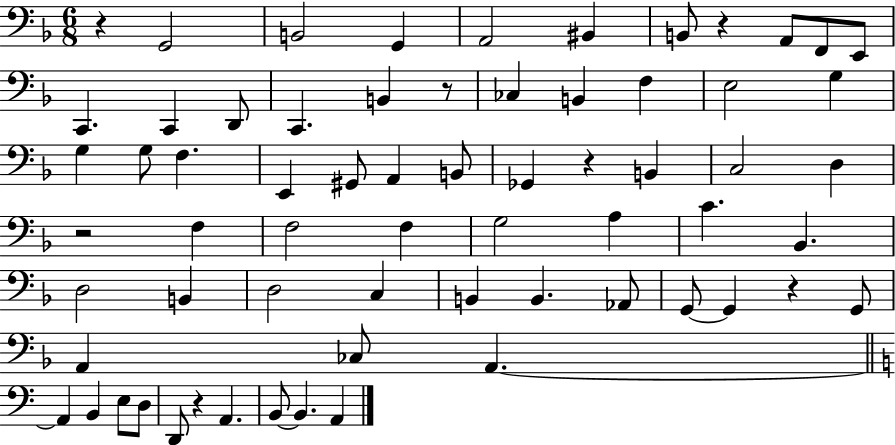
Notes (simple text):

R/q G2/h B2/h G2/q A2/h B#2/q B2/e R/q A2/e F2/e E2/e C2/q. C2/q D2/e C2/q. B2/q R/e Cb3/q B2/q F3/q E3/h G3/q G3/q G3/e F3/q. E2/q G#2/e A2/q B2/e Gb2/q R/q B2/q C3/h D3/q R/h F3/q F3/h F3/q G3/h A3/q C4/q. Bb2/q. D3/h B2/q D3/h C3/q B2/q B2/q. Ab2/e G2/e G2/q R/q G2/e A2/q Cb3/e A2/q. A2/q B2/q E3/e D3/e D2/e R/q A2/q. B2/e B2/q. A2/q